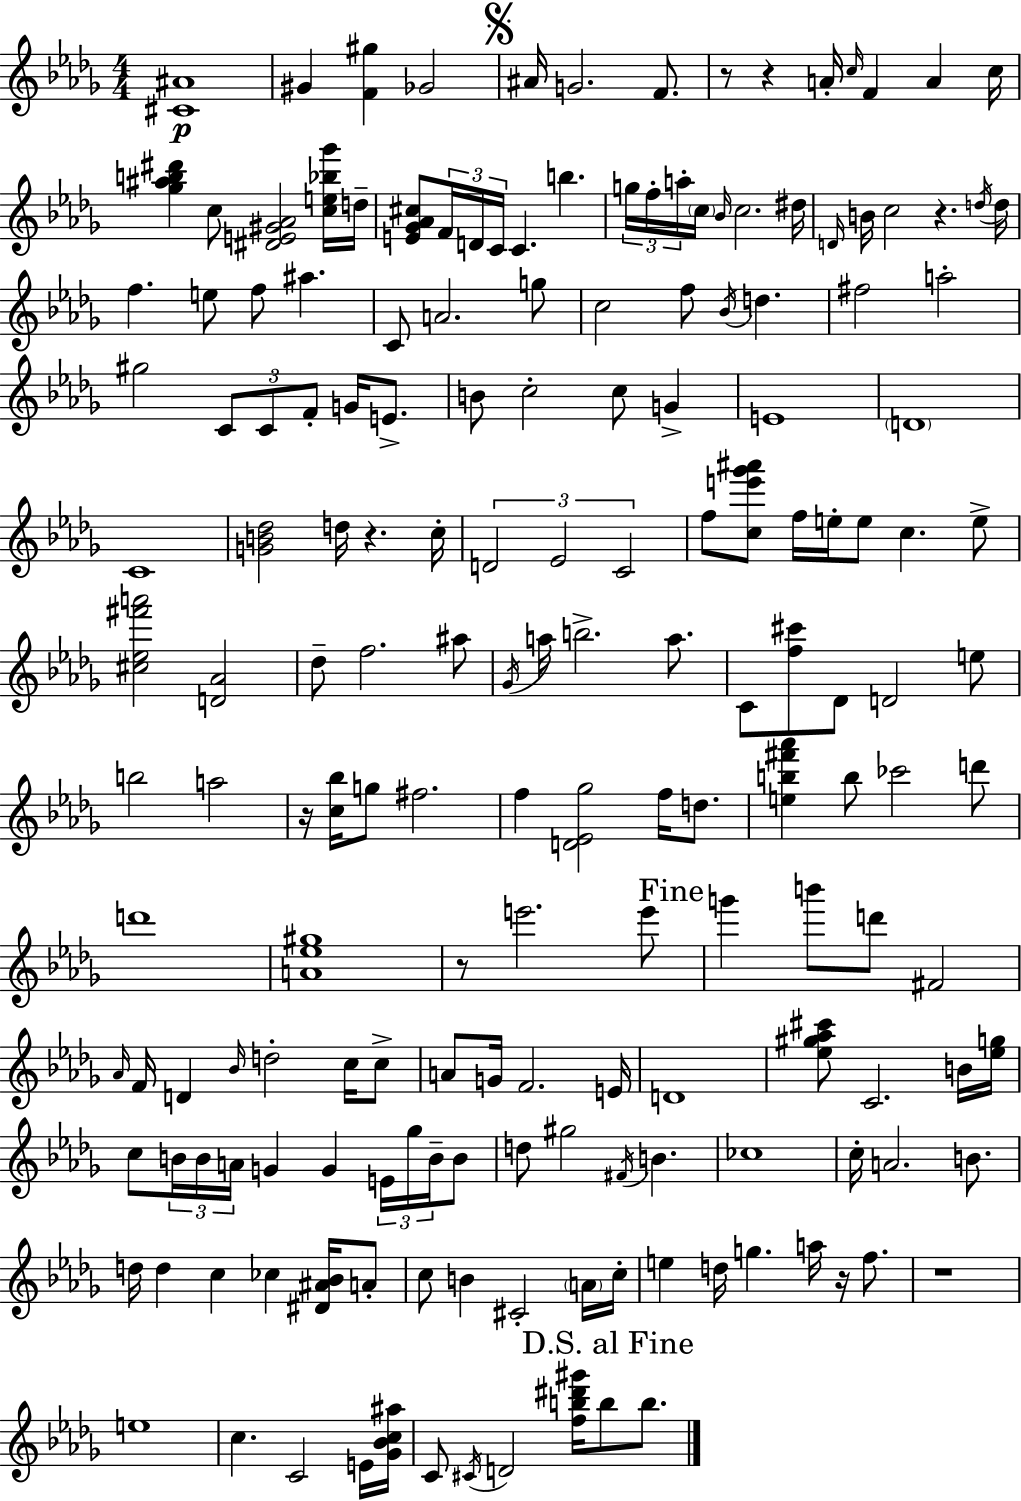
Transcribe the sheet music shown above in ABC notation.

X:1
T:
M:4/4
L:1/8
K:Bbm
!p![^C^A]8 | ^G2 [F^g]2 _G4 !segno!| ^A/2 =G6 F3/2 | z z2 .=A/2 {c/2} F2 =A2 c/2 |
[g^a=b^d']2 c [^D=E^G_A]4 [c=e_b_g']/2 !tenuto!=d/2 | [=EGA^c] (3F/2 =D/2 =C/2 =C3 =b3 | (3=g/2 .f/2 .=a/2 c/2 {B/2} c6 ^d/2 | {=D/2} =B/2 c4 z3 {/=d/2} =d/2 |
f3 =e f ^a3 | C =A6 =g | c4 f {/B/2} =d3 | ^f4 .=a4 |
^g4 (3C C .F =G/2 !accent!=E3/2 | =B .c4 c !accent!=G2 | =E8 | =D8 |
C8 | [=G=Bd]4 =d/2 z3 .c/2 | (3=D4 E4 C4 | f [c=e'g'^a'] f/2 .=e/2 =e c3 !accent!=e |
[^ce^f'=a']4 [=D_A]4 | !tenuto!d f6 ^a | {/G/2} =a/2 !accent!=b6 =a3/2 | C [f^c'] D =D4 =e |
=b4 =a4 | z/2 [cb]/2 =g ^f6 | f2 [=DEg]4 f/2 =d3/2 | [=e=b^f'a']2 =b _c'4 =d' |
=d'8 | [=Ae^g]8 | z =e'6 =e' "^Fine"| =g'2 =b' =d' ^F4 |
{A/2} F/2 =D2 {B/2} .=d4 c/2 !accent!c | =A =G/2 F6 =E/2 | =D8 | [e^ga^c'] =C6 =B/2 [e=g]/2 |
c (3=B/2 =B/2 =A/2 =G2 =G2 (3=E/2 _g/2 !tenuto!=B/2 =B | =d ^g4 {/^F/2} =B3 | _c8 | .c/2 =A6 =B3/2 |
=d/2 =d2 c2 _c2 [^D^AB]/2 .=A | c =B2 .^C4 =A/2 .=c/2 | =e2 =d/2 =g3 =a/2 z/2 f3/2 | z8 |
=e8 | c3 C4 =E/2 [GBc^a]/2 | C {/^C/2} =D4 [f=b^d'^g']/2 =b =b3/2 "^D.S. al Fine"|]